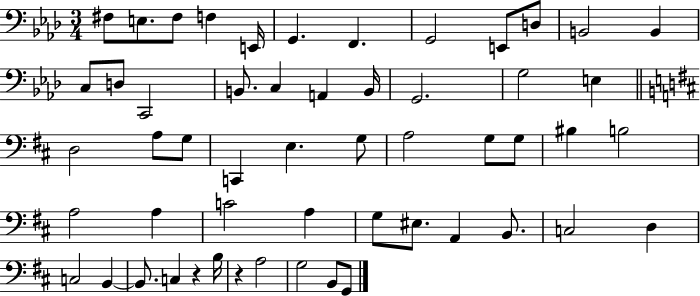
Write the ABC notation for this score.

X:1
T:
M:3/4
L:1/8
K:Ab clef=bass
^F, =E,3/2 ^F, =F,2 =E,,/2 | G,,3 F,,3 | G,,4 =E,, =D, | =B,,4 =B,,2 |
C, =D, C,,4 | =B,,3/2 C,2 =A,,2 =B,,/2 | G,,6 | G,4 =E,2 ||
K:D clef=bass
D,4 A, G, | =C,,2 E,3 G, | A,4 G, G, | ^B,2 =B,4 |
A,4 A,2 | =C4 A,2 | G, ^E,3/2 A,,2 B,,3/2 | =C,4 D,2 |
=C,4 B,,2- | B,,3/2 =C,2 z2 B,/2 | z2 A,4 | G,4 B,, G,, |]